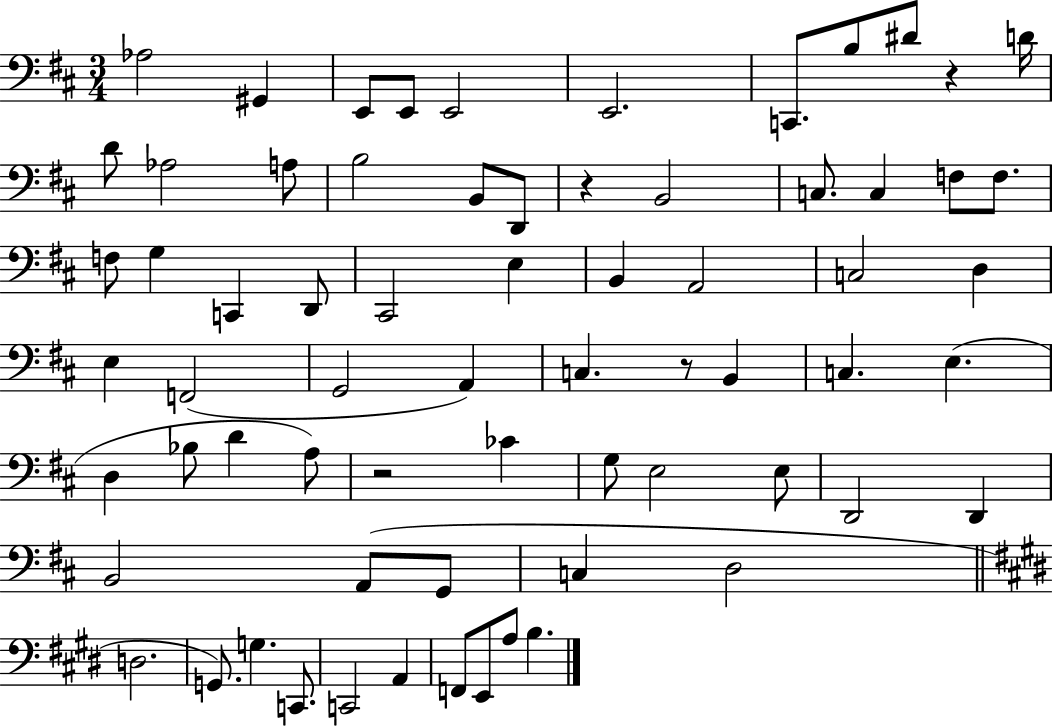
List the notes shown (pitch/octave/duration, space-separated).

Ab3/h G#2/q E2/e E2/e E2/h E2/h. C2/e. B3/e D#4/e R/q D4/s D4/e Ab3/h A3/e B3/h B2/e D2/e R/q B2/h C3/e. C3/q F3/e F3/e. F3/e G3/q C2/q D2/e C#2/h E3/q B2/q A2/h C3/h D3/q E3/q F2/h G2/h A2/q C3/q. R/e B2/q C3/q. E3/q. D3/q Bb3/e D4/q A3/e R/h Cb4/q G3/e E3/h E3/e D2/h D2/q B2/h A2/e G2/e C3/q D3/h D3/h. G2/e. G3/q. C2/e. C2/h A2/q F2/e E2/e A3/e B3/q.